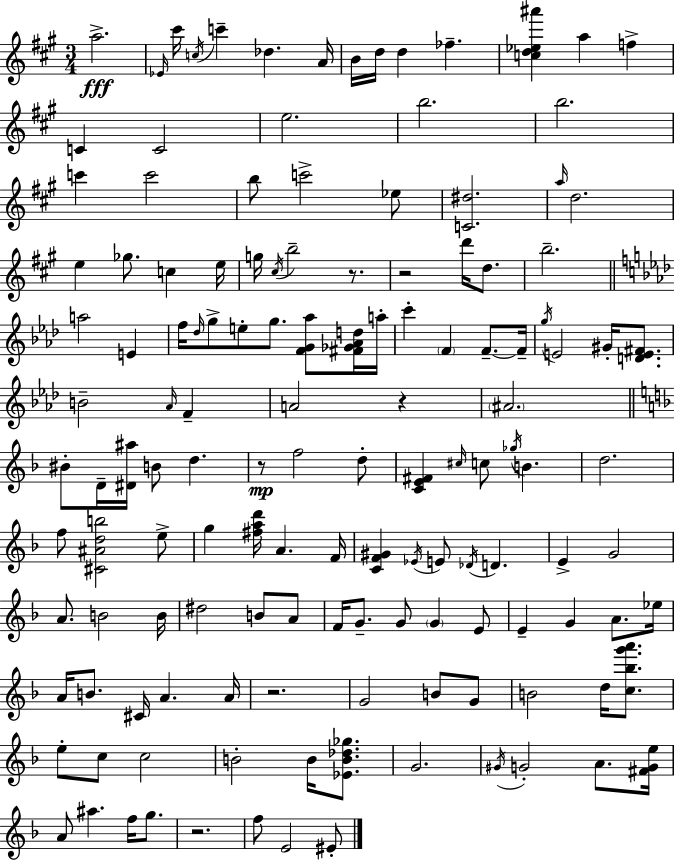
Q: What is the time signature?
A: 3/4